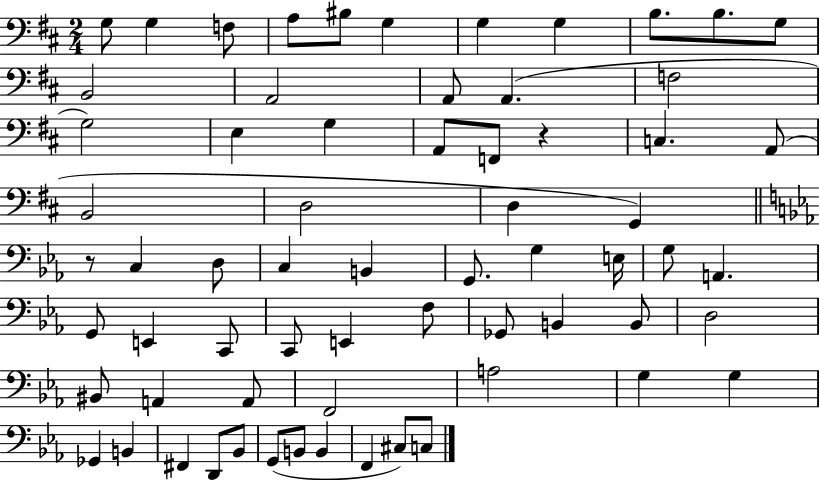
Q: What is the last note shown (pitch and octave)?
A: C3